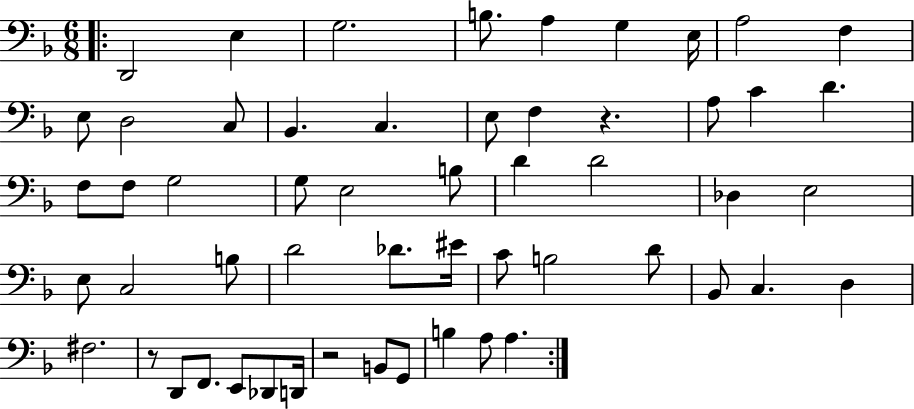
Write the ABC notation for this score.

X:1
T:
M:6/8
L:1/8
K:F clef=bass
|: D,,4 E,2 | G,6 | =B,3/2 A,2 G,2 E,/2 | A,4 F,2 |
E, D,4 C, | B,,3 C,3 | E, F,2 z3 | A, C2 D3 |
F, F, G,4 | G, E,4 =B, | D2 D4 | _D,2 E,4 |
E, C,4 =B, | D4 _D3/2 ^E/2 | C =B,4 D | B,, C,3 D,2 |
^F,6 | z D,, F,,3/2 E,, _D,, =D,,/2 | z4 =B,, G,, | =B,2 A, A,3 :|